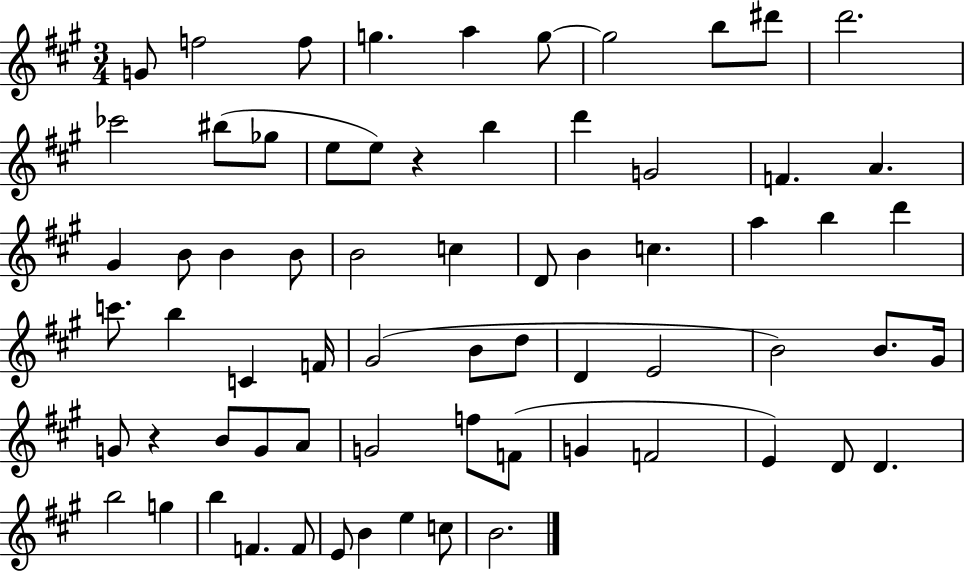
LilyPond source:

{
  \clef treble
  \numericTimeSignature
  \time 3/4
  \key a \major
  g'8 f''2 f''8 | g''4. a''4 g''8~ | g''2 b''8 dis'''8 | d'''2. | \break ces'''2 bis''8( ges''8 | e''8 e''8) r4 b''4 | d'''4 g'2 | f'4. a'4. | \break gis'4 b'8 b'4 b'8 | b'2 c''4 | d'8 b'4 c''4. | a''4 b''4 d'''4 | \break c'''8. b''4 c'4 f'16 | gis'2( b'8 d''8 | d'4 e'2 | b'2) b'8. gis'16 | \break g'8 r4 b'8 g'8 a'8 | g'2 f''8 f'8( | g'4 f'2 | e'4) d'8 d'4. | \break b''2 g''4 | b''4 f'4. f'8 | e'8 b'4 e''4 c''8 | b'2. | \break \bar "|."
}